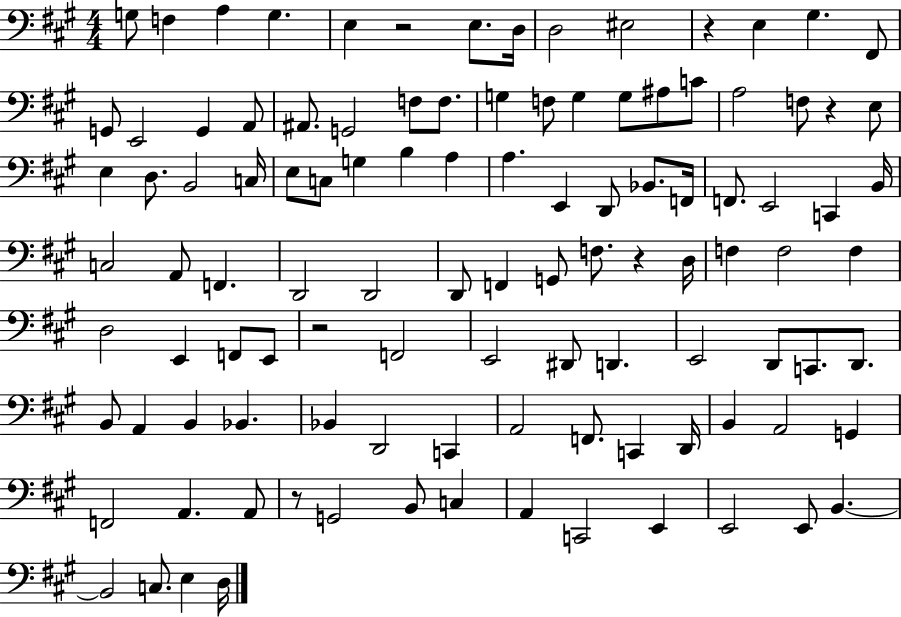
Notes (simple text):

G3/e F3/q A3/q G3/q. E3/q R/h E3/e. D3/s D3/h E#3/h R/q E3/q G#3/q. F#2/e G2/e E2/h G2/q A2/e A#2/e. G2/h F3/e F3/e. G3/q F3/e G3/q G3/e A#3/e C4/e A3/h F3/e R/q E3/e E3/q D3/e. B2/h C3/s E3/e C3/e G3/q B3/q A3/q A3/q. E2/q D2/e Bb2/e. F2/s F2/e. E2/h C2/q B2/s C3/h A2/e F2/q. D2/h D2/h D2/e F2/q G2/e F3/e. R/q D3/s F3/q F3/h F3/q D3/h E2/q F2/e E2/e R/h F2/h E2/h D#2/e D2/q. E2/h D2/e C2/e. D2/e. B2/e A2/q B2/q Bb2/q. Bb2/q D2/h C2/q A2/h F2/e. C2/q D2/s B2/q A2/h G2/q F2/h A2/q. A2/e R/e G2/h B2/e C3/q A2/q C2/h E2/q E2/h E2/e B2/q. B2/h C3/e. E3/q D3/s